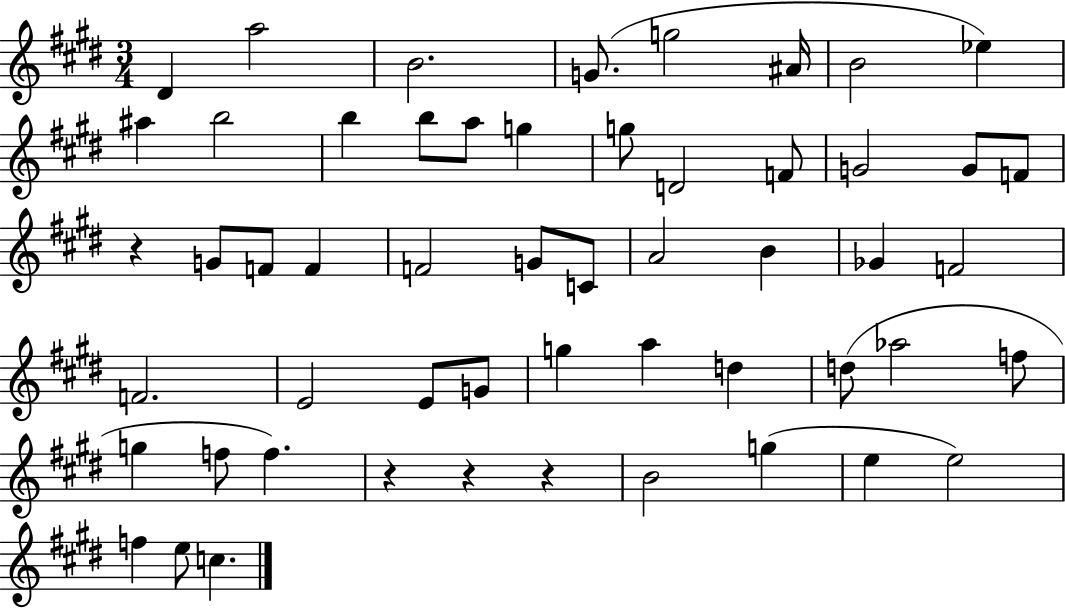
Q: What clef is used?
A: treble